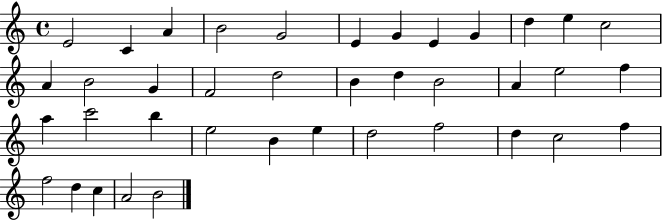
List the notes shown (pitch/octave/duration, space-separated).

E4/h C4/q A4/q B4/h G4/h E4/q G4/q E4/q G4/q D5/q E5/q C5/h A4/q B4/h G4/q F4/h D5/h B4/q D5/q B4/h A4/q E5/h F5/q A5/q C6/h B5/q E5/h B4/q E5/q D5/h F5/h D5/q C5/h F5/q F5/h D5/q C5/q A4/h B4/h